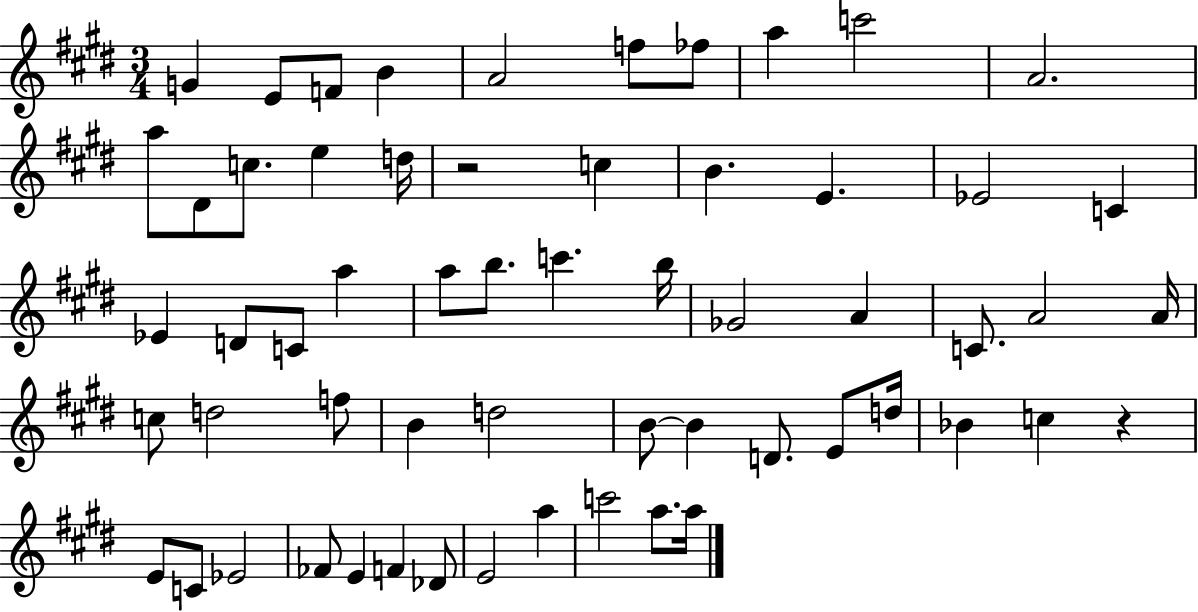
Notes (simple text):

G4/q E4/e F4/e B4/q A4/h F5/e Fb5/e A5/q C6/h A4/h. A5/e D#4/e C5/e. E5/q D5/s R/h C5/q B4/q. E4/q. Eb4/h C4/q Eb4/q D4/e C4/e A5/q A5/e B5/e. C6/q. B5/s Gb4/h A4/q C4/e. A4/h A4/s C5/e D5/h F5/e B4/q D5/h B4/e B4/q D4/e. E4/e D5/s Bb4/q C5/q R/q E4/e C4/e Eb4/h Fb4/e E4/q F4/q Db4/e E4/h A5/q C6/h A5/e. A5/s